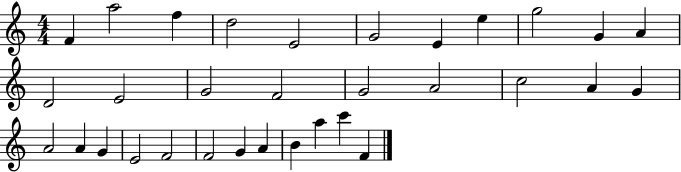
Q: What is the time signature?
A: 4/4